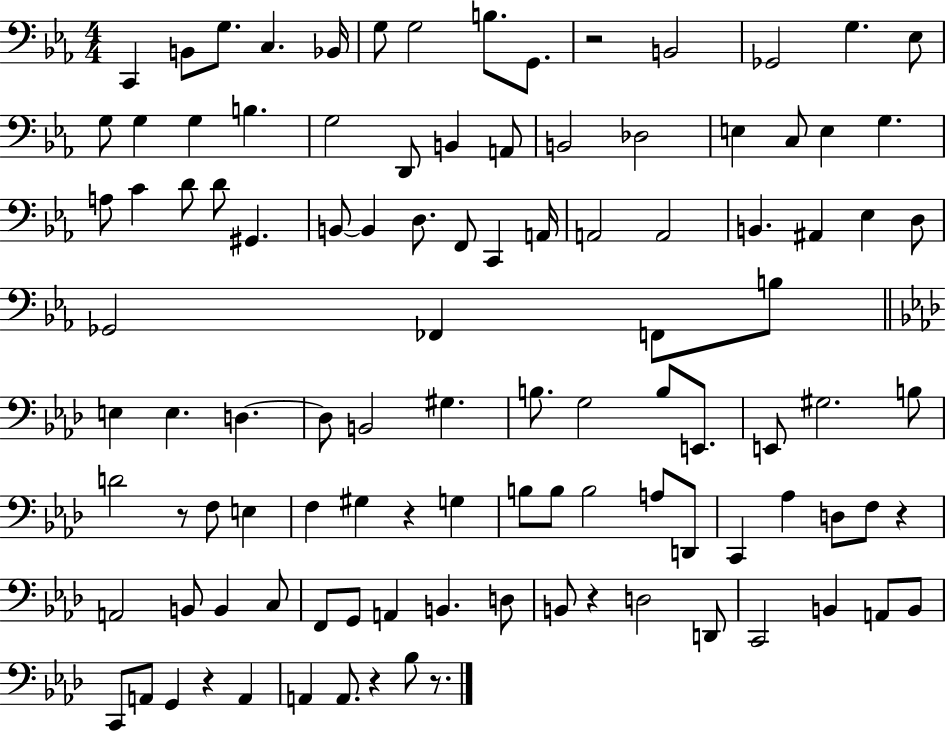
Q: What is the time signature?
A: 4/4